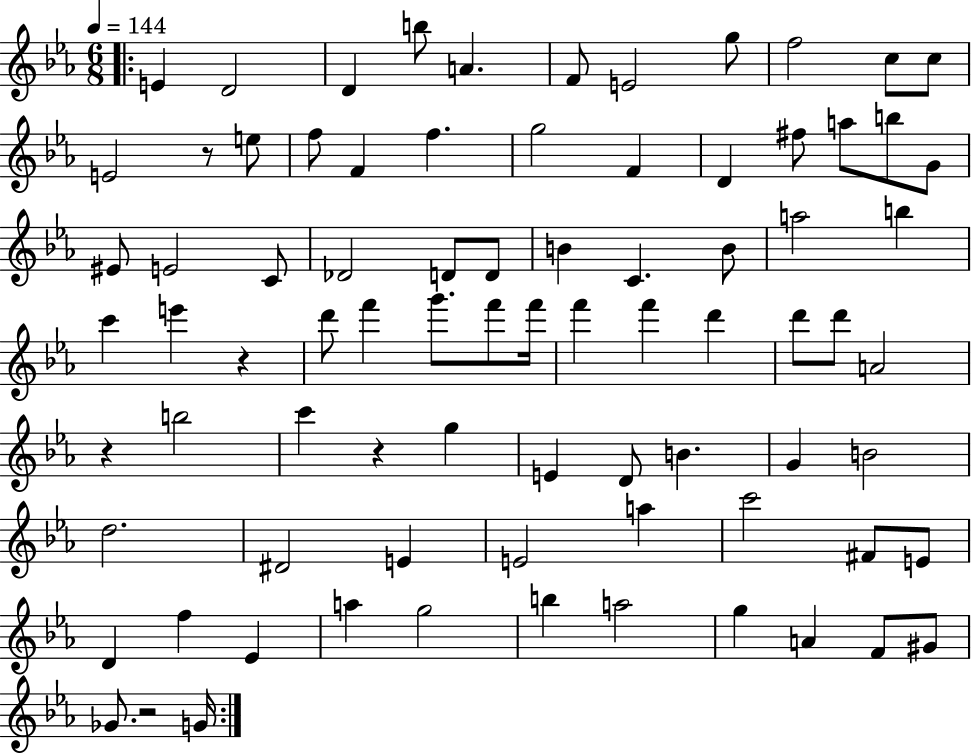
{
  \clef treble
  \numericTimeSignature
  \time 6/8
  \key ees \major
  \tempo 4 = 144
  \repeat volta 2 { \bar ".|:" e'4 d'2 | d'4 b''8 a'4. | f'8 e'2 g''8 | f''2 c''8 c''8 | \break e'2 r8 e''8 | f''8 f'4 f''4. | g''2 f'4 | d'4 fis''8 a''8 b''8 g'8 | \break eis'8 e'2 c'8 | des'2 d'8 d'8 | b'4 c'4. b'8 | a''2 b''4 | \break c'''4 e'''4 r4 | d'''8 f'''4 g'''8. f'''8 f'''16 | f'''4 f'''4 d'''4 | d'''8 d'''8 a'2 | \break r4 b''2 | c'''4 r4 g''4 | e'4 d'8 b'4. | g'4 b'2 | \break d''2. | dis'2 e'4 | e'2 a''4 | c'''2 fis'8 e'8 | \break d'4 f''4 ees'4 | a''4 g''2 | b''4 a''2 | g''4 a'4 f'8 gis'8 | \break ges'8. r2 g'16 | }
}